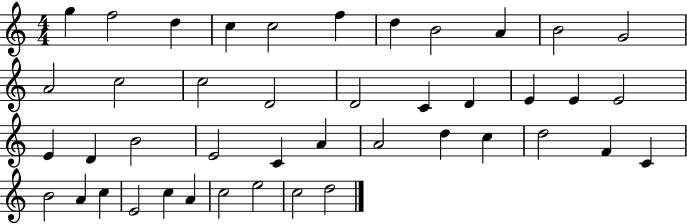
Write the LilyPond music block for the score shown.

{
  \clef treble
  \numericTimeSignature
  \time 4/4
  \key c \major
  g''4 f''2 d''4 | c''4 c''2 f''4 | d''4 b'2 a'4 | b'2 g'2 | \break a'2 c''2 | c''2 d'2 | d'2 c'4 d'4 | e'4 e'4 e'2 | \break e'4 d'4 b'2 | e'2 c'4 a'4 | a'2 d''4 c''4 | d''2 f'4 c'4 | \break b'2 a'4 c''4 | e'2 c''4 a'4 | c''2 e''2 | c''2 d''2 | \break \bar "|."
}